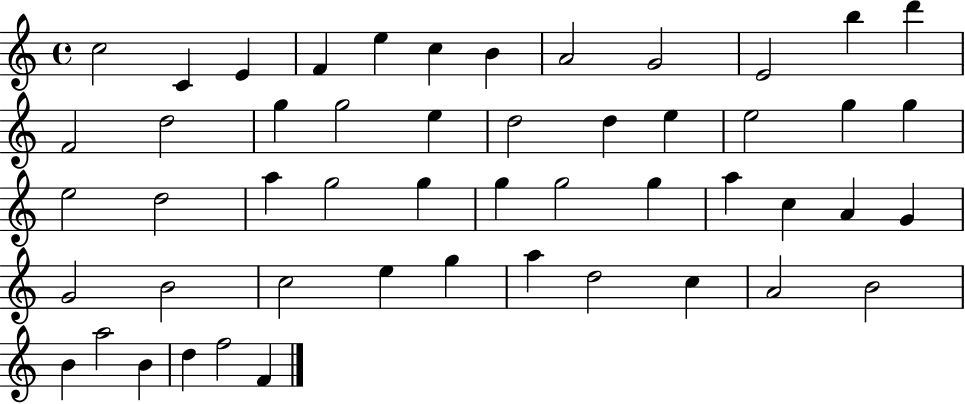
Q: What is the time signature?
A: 4/4